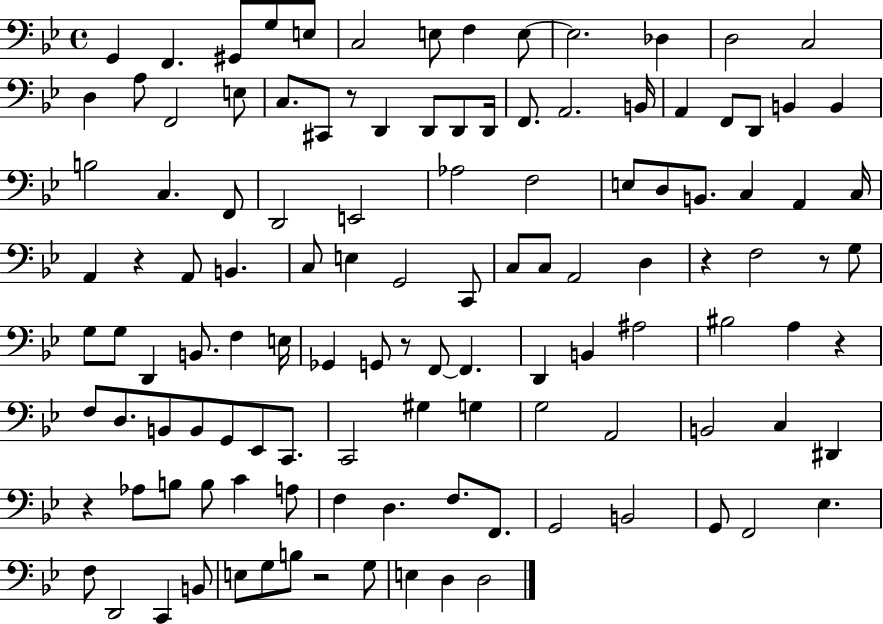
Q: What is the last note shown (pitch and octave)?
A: D3